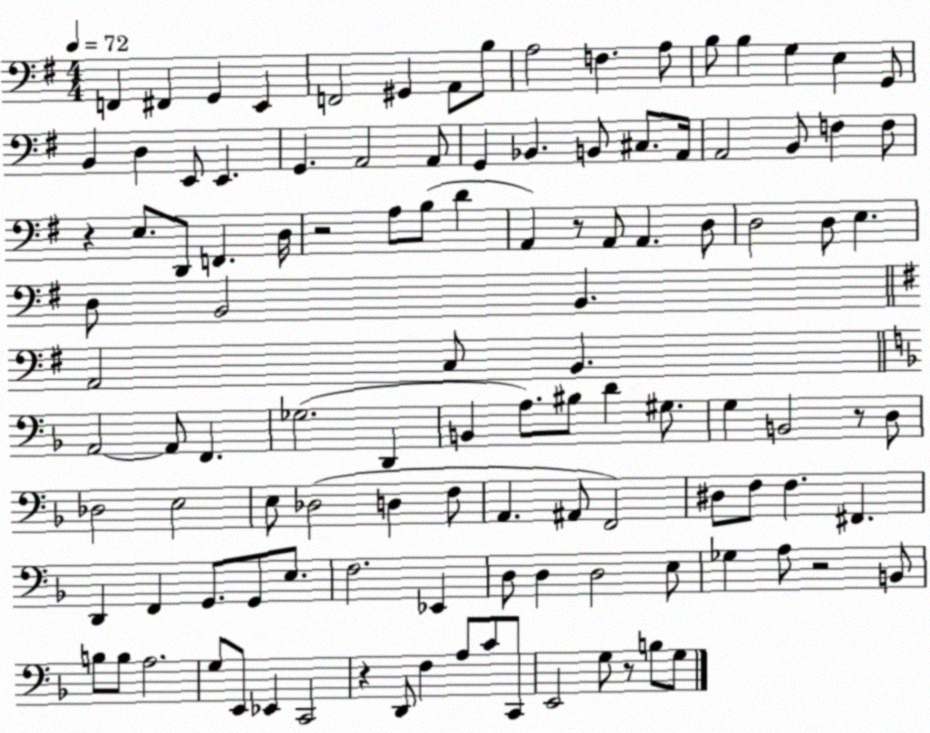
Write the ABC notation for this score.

X:1
T:
M:4/4
L:1/8
Q:1/4=72
K:G clef=bass
=F,,2 ^F,,2 G,,2 E,,2 | =F,,4 ^G,,2 A,, B, | A,4 =F,3 A, | B, B,2 G,2 E,2 G,, |
B,,2 D,2 E,, E,,3 | G,,3 A,,4 A,, | G,,2 _B,,3 =B,, ^C,3/2 A,,/2 | A,,4 B,, =F,2 =F, |
z2 E,3/2 D,, =F,,3 D,/2 | z4 A, (B, D2 | A,,2) z A,, A,,3 D, | D,4 D, E,3 |
D, B,,4 B,,3 ||
K:G clef=bass
A,,4 C, B,,3 ||
K:F clef=bass
A,,4- A,, F,,3 | (_G,6 D,,2 | =B,,2 A,3/2) ^B, D2 ^G,3/2 | G,2 =B,,4 z D, |
_D,4 E,4 | E, (_D,4 =D,2 F, | A,,3 ^A,, F,,4) | ^D, F, F,3 ^F,,3 |
D,,2 F,,2 G,,3/2 G,, E,3/2 | F,6 _E,,2 | D, D,2 D,4 E, | _G,2 A, z4 =B,, |
=B, =B, A,6 | G, E,, _E,,2 C,,4 | z2 D,, F,2 A, C C,, | E,,4 G, z =B, G, |]